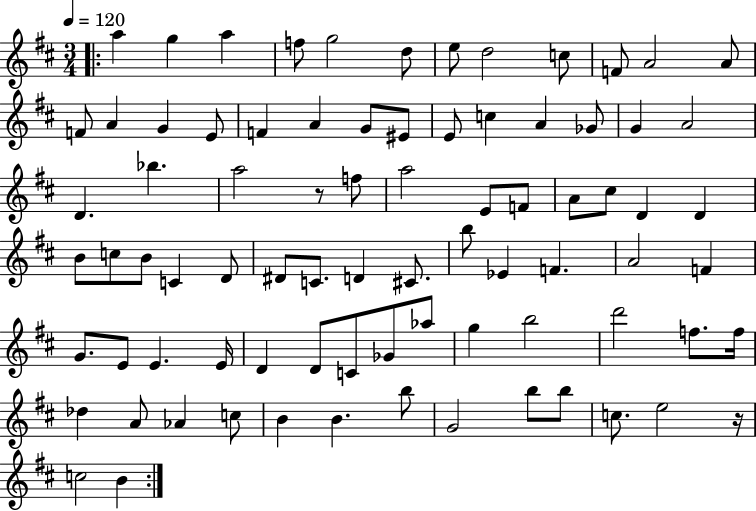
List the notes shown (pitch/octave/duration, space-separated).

A5/q G5/q A5/q F5/e G5/h D5/e E5/e D5/h C5/e F4/e A4/h A4/e F4/e A4/q G4/q E4/e F4/q A4/q G4/e E#4/e E4/e C5/q A4/q Gb4/e G4/q A4/h D4/q. Bb5/q. A5/h R/e F5/e A5/h E4/e F4/e A4/e C#5/e D4/q D4/q B4/e C5/e B4/e C4/q D4/e D#4/e C4/e. D4/q C#4/e. B5/e Eb4/q F4/q. A4/h F4/q G4/e. E4/e E4/q. E4/s D4/q D4/e C4/e Gb4/e Ab5/e G5/q B5/h D6/h F5/e. F5/s Db5/q A4/e Ab4/q C5/e B4/q B4/q. B5/e G4/h B5/e B5/e C5/e. E5/h R/s C5/h B4/q